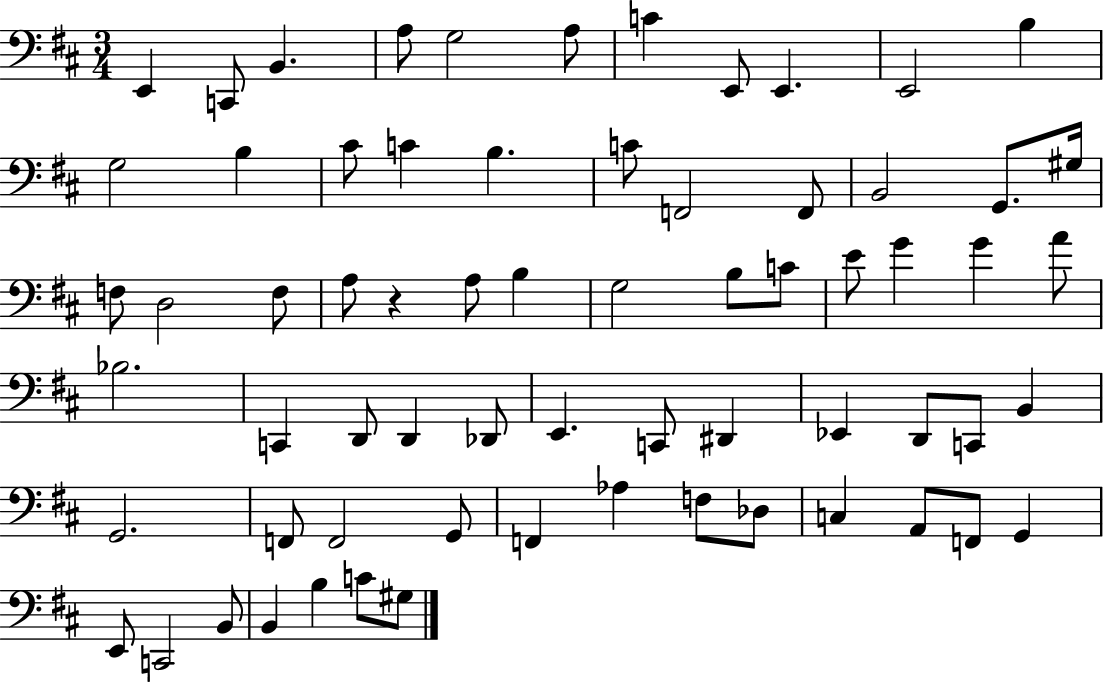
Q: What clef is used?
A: bass